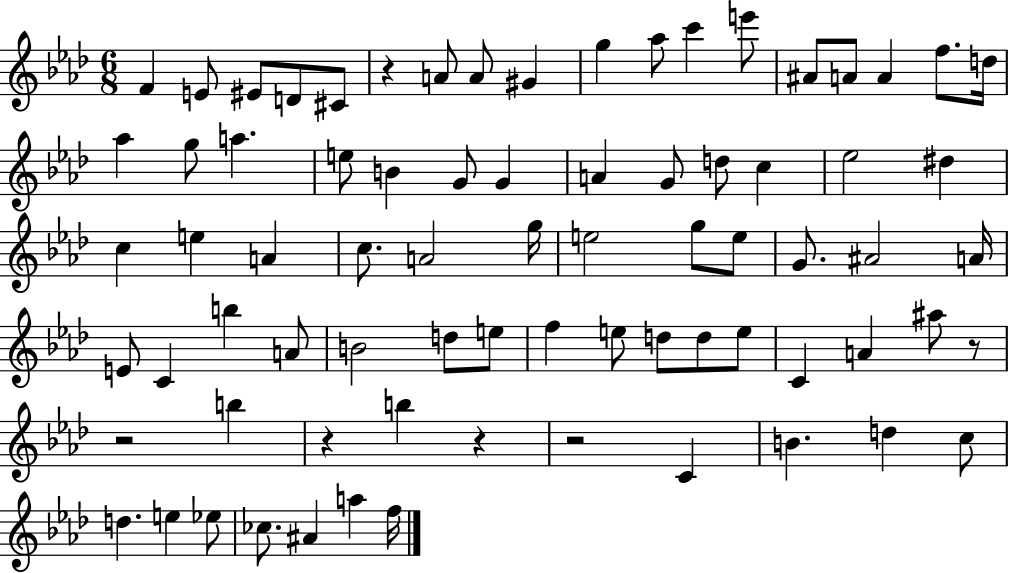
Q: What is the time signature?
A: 6/8